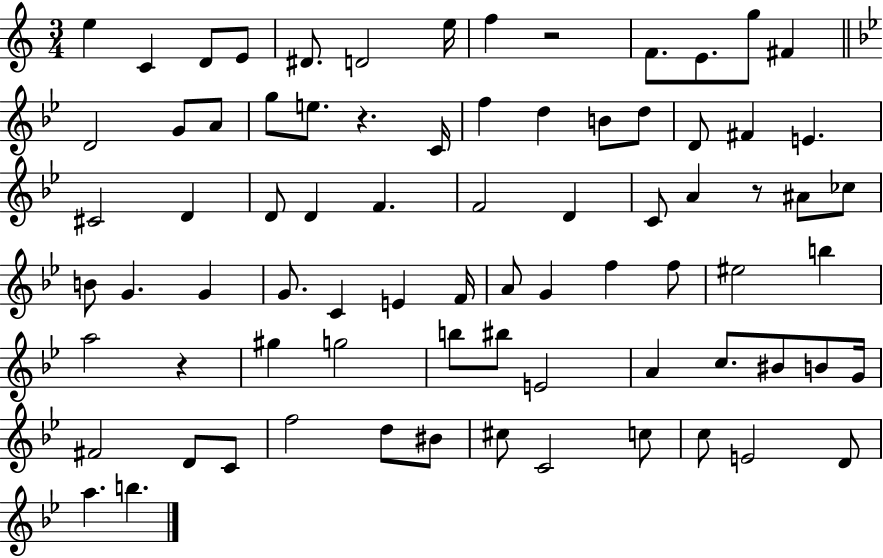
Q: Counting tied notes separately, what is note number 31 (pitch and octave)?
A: F4